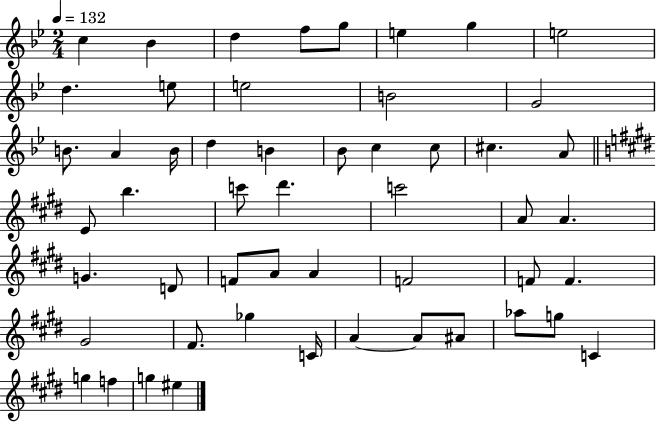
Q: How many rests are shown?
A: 0